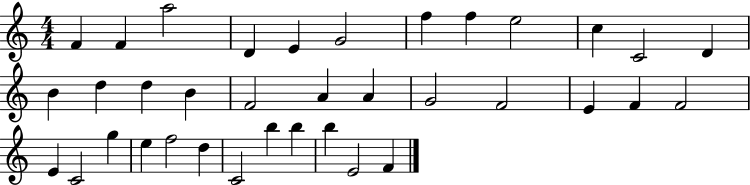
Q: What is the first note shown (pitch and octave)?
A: F4